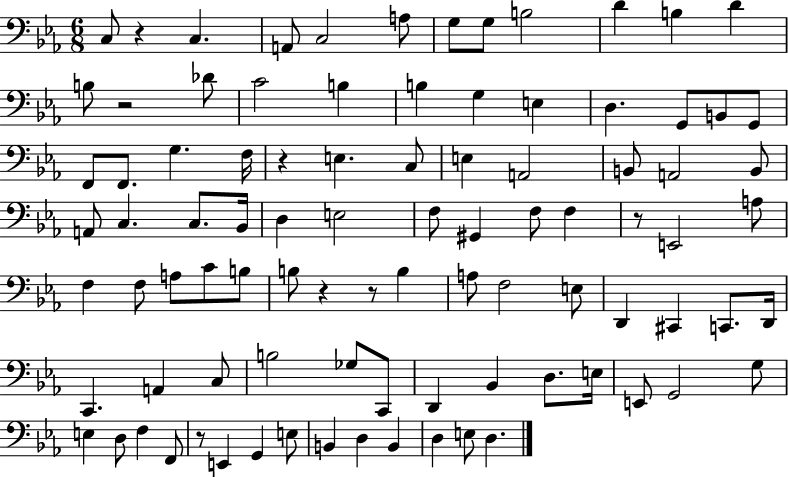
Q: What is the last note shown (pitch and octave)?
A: D3